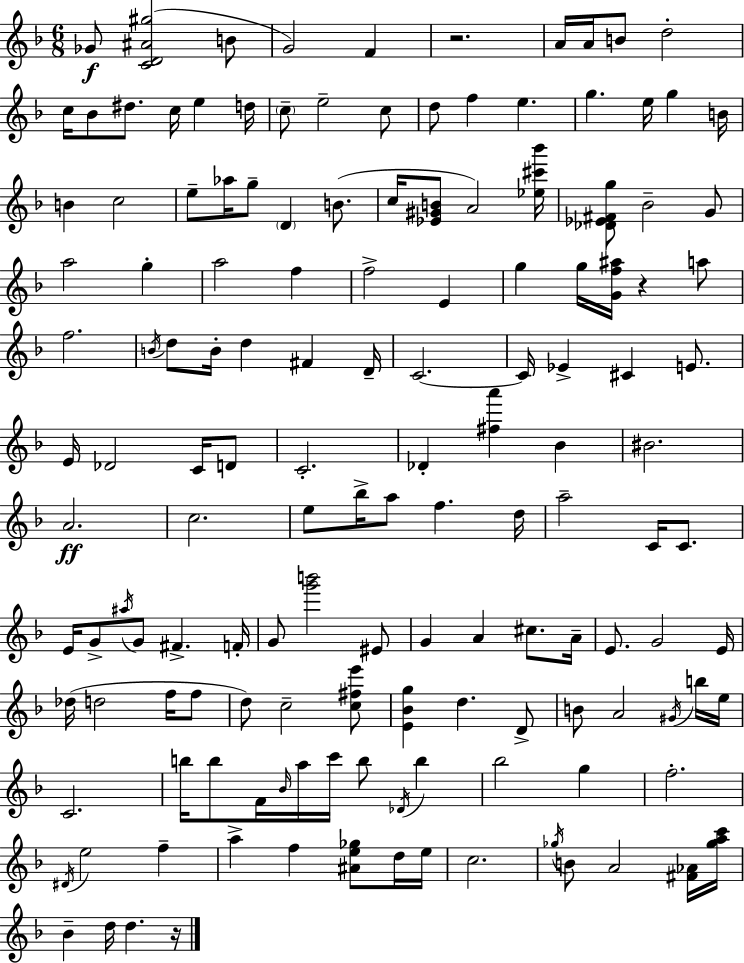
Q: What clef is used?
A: treble